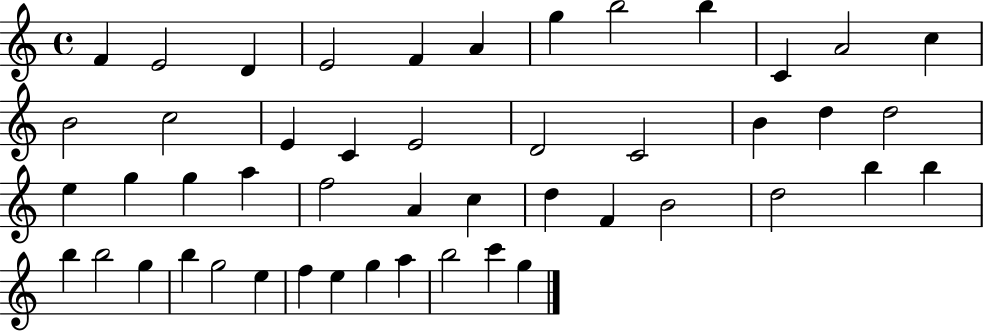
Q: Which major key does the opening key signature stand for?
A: C major